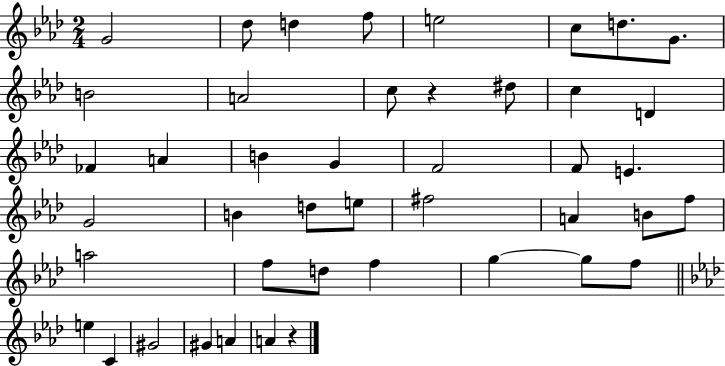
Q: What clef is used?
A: treble